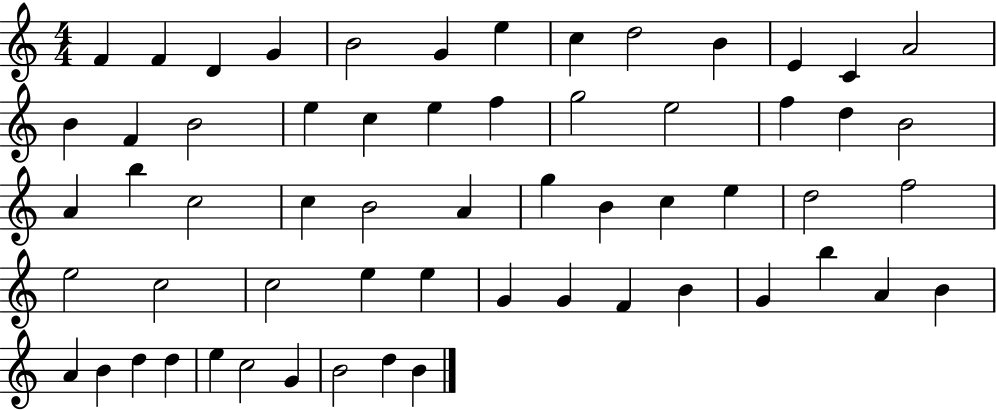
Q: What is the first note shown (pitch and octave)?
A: F4